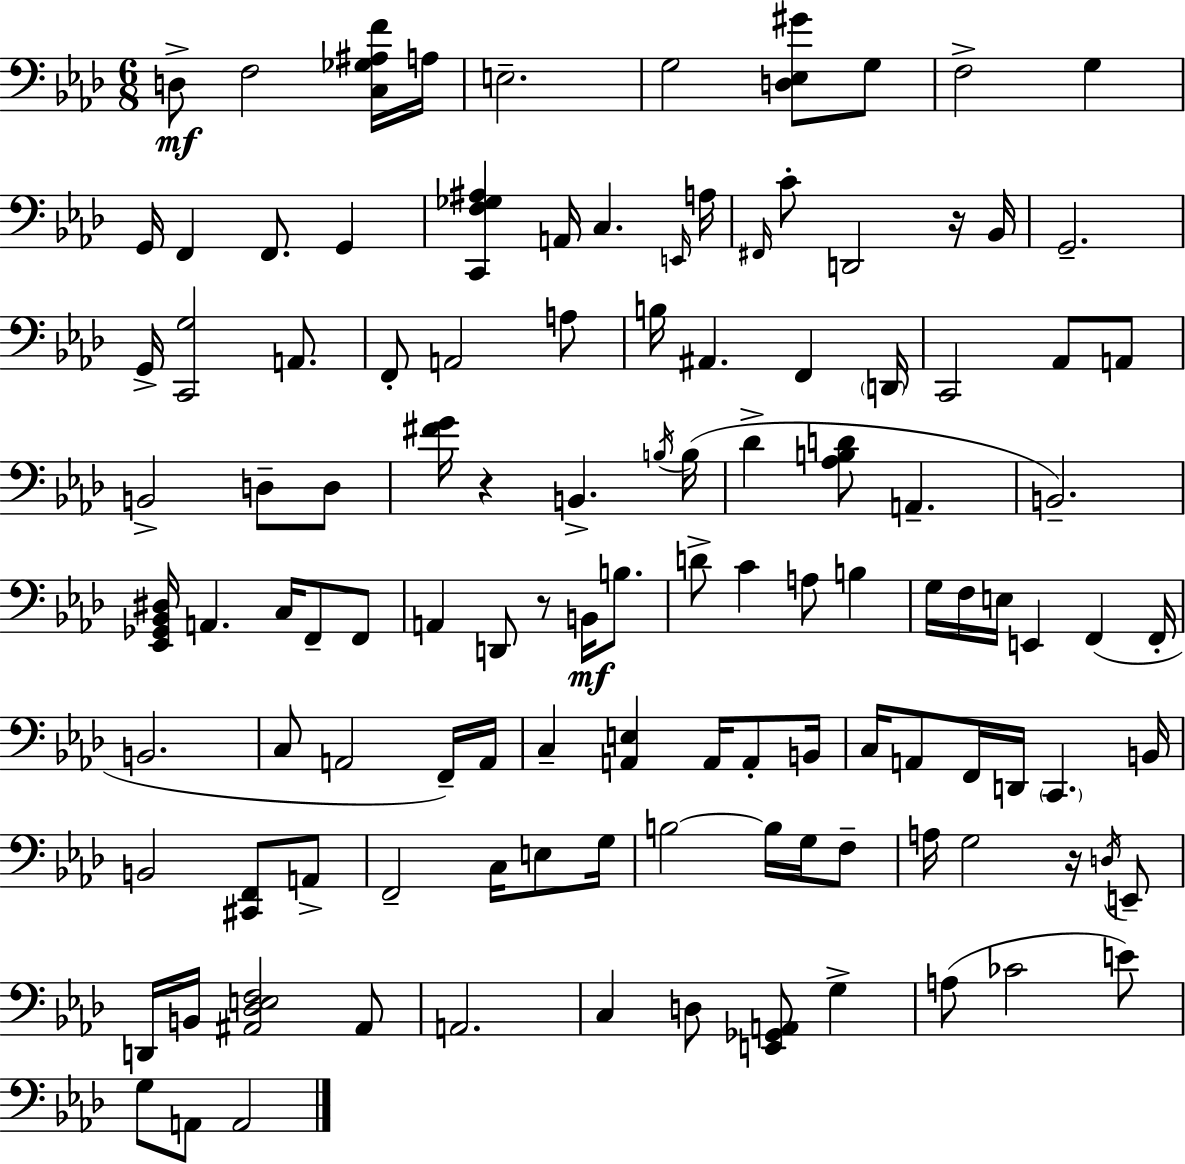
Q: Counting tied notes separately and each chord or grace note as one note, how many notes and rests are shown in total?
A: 117